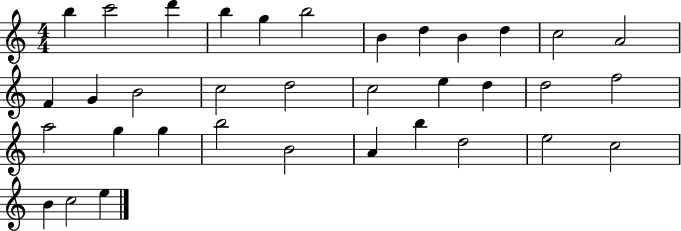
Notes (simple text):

B5/q C6/h D6/q B5/q G5/q B5/h B4/q D5/q B4/q D5/q C5/h A4/h F4/q G4/q B4/h C5/h D5/h C5/h E5/q D5/q D5/h F5/h A5/h G5/q G5/q B5/h B4/h A4/q B5/q D5/h E5/h C5/h B4/q C5/h E5/q